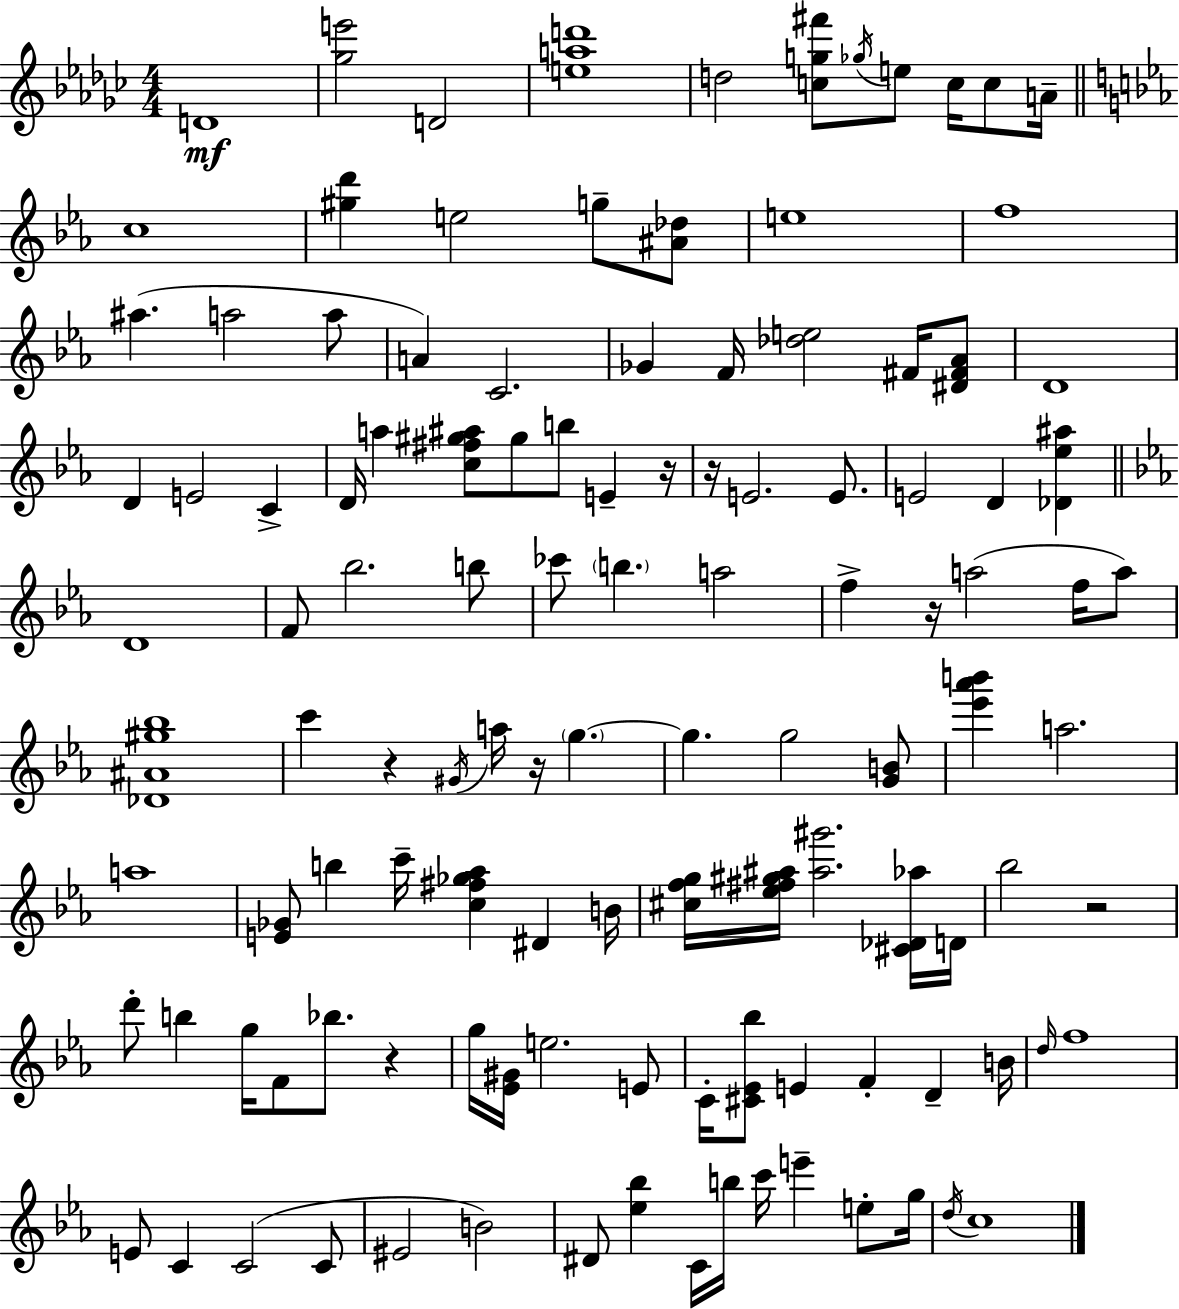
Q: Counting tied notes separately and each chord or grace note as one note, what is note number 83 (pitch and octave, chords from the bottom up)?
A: G5